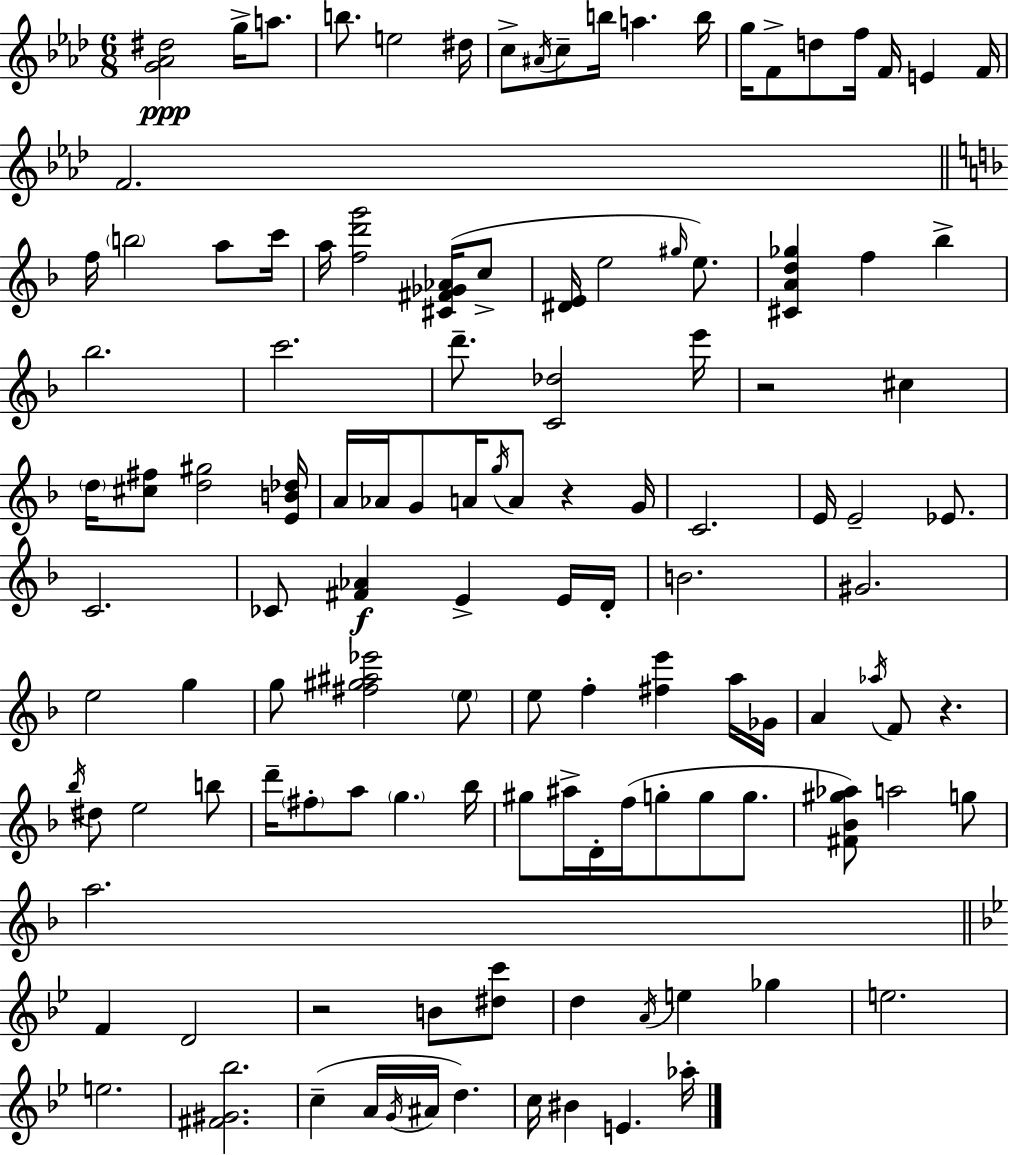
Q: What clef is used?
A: treble